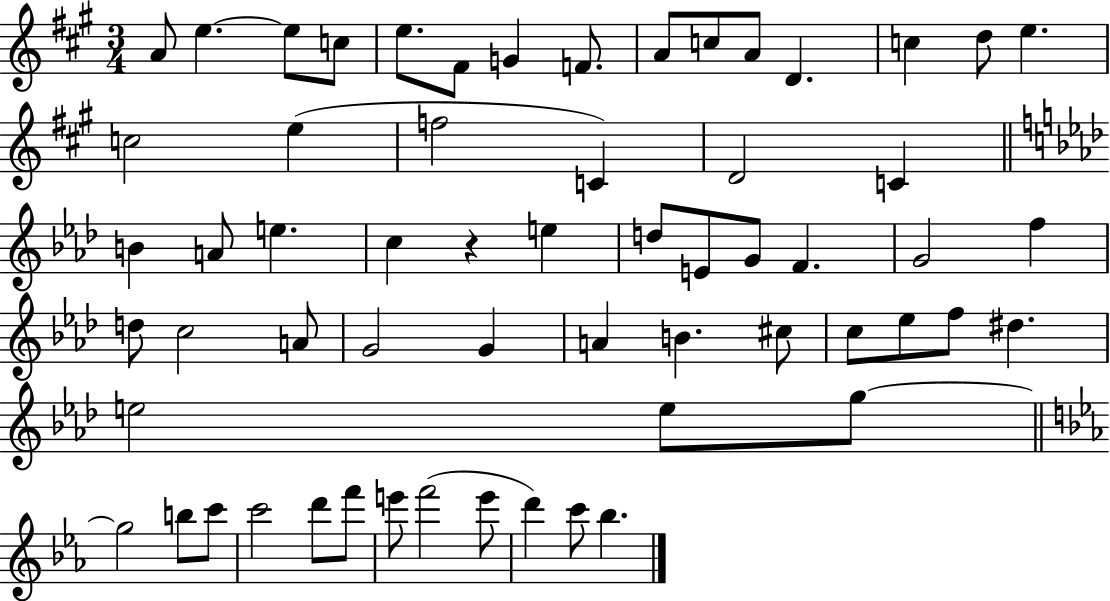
A4/e E5/q. E5/e C5/e E5/e. F#4/e G4/q F4/e. A4/e C5/e A4/e D4/q. C5/q D5/e E5/q. C5/h E5/q F5/h C4/q D4/h C4/q B4/q A4/e E5/q. C5/q R/q E5/q D5/e E4/e G4/e F4/q. G4/h F5/q D5/e C5/h A4/e G4/h G4/q A4/q B4/q. C#5/e C5/e Eb5/e F5/e D#5/q. E5/h E5/e G5/e G5/h B5/e C6/e C6/h D6/e F6/e E6/e F6/h E6/e D6/q C6/e Bb5/q.